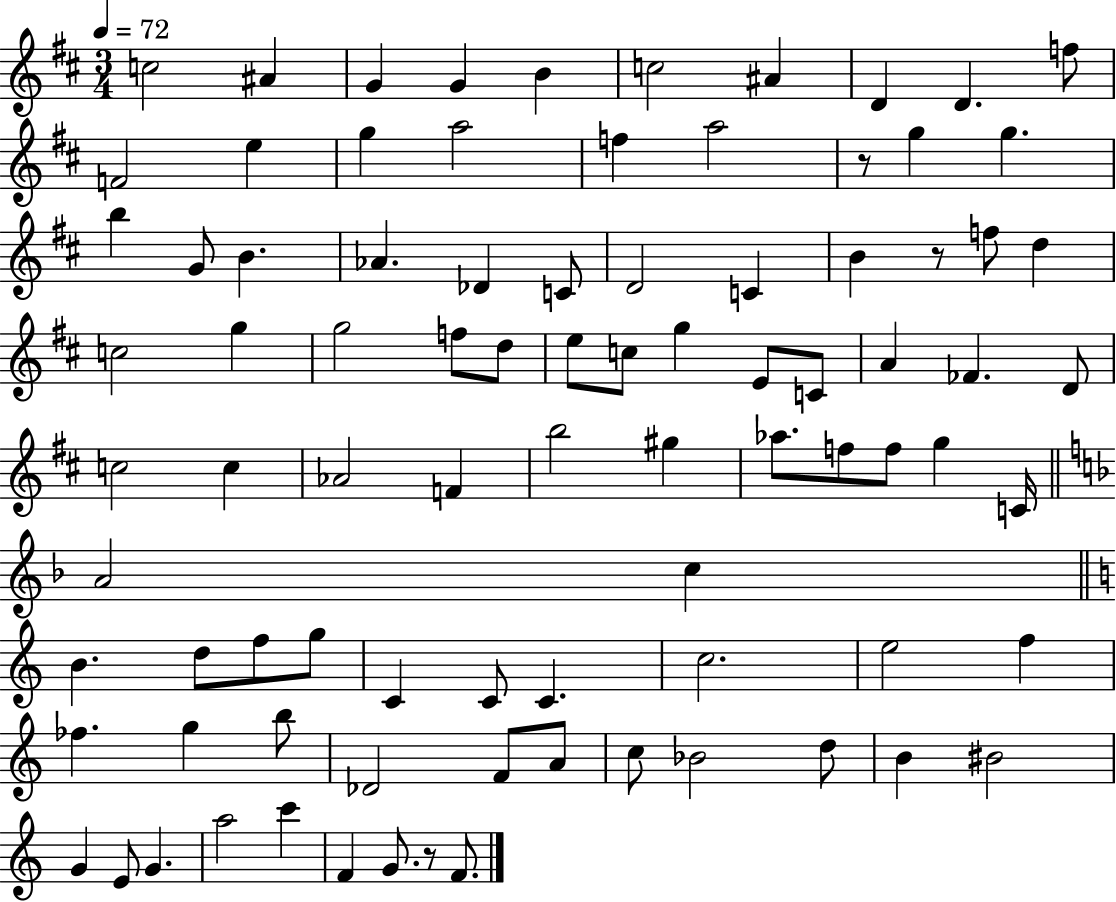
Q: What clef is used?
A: treble